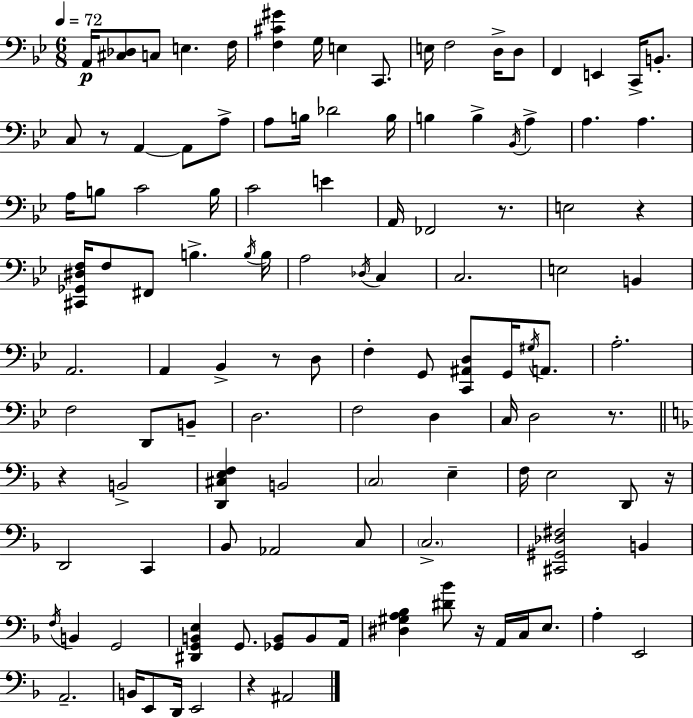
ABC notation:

X:1
T:
M:6/8
L:1/8
Q:1/4=72
K:Bb clef=bass
!p!A,,/2 [^C,_D,] =C, =E,3 F,/2 | [F,^C^G]2 =G,/2 =E,2 =C,,3/2 | =E,/2 F,4 !accent!D,/2 D, | F,,2 =E,,2 !accent!C,,/2 .=B,,3/2 |
C, z A,,2- A,, !accent!A, | A, =B,/2 _D4 =B,/2 | =B,2 !accent!=B,2 {/_B,,/2} !accent!A,2 | A,3 A,3 |
A,/2 =B, C4 =B,/2 | C4 =E2 | A,,/2 _F,,4 z3/2 | =E,4 z2 |
[^C,,_G,,^D,F,]/2 F, ^F,, !accent!=B,3 {/=B,/2} =B,/2 | A,4 {/_D,/2} C,2 | C,6 | =E,4 =B,,2 |
A,,6 | A,,2 !accent!B,,2 z D, | .F,2 G,, [C,,^A,,D,] G,,/2 {/^G,/2} =A,,3/2 | .A,6 |
F,4 D,, !tenuto!=B,, | D,6 | F,4 D,2 | C,/2 D,4 z3/2 ||
K:F clef=bass
z2 !accent!=B,,4 | [D,,^C,E,F,]2 =B,,4 | C,4 !tenuto!E,2 | F,/2 E,4 D,, z/2 |
D,,4 C,,2 | B,, _A,,4 C, | !accent!C,6 | [^C,,^G,,_D,^F,]4 =B,,2 |
{/F,/2} =B,,2 G,,4 | [^D,,G,,=B,,E,]2 G,,3/2 [_G,,=B,,] =B,, A,,/2 | [^D,^G,A,B,]2 [^DB] z/2 A,,/2 C,/2 E,3/2 | .A,2 E,,4 |
!tenuto!A,,6 | =B,,/2 E,, D,,/2 E,,4 | z2 ^A,,4 |]